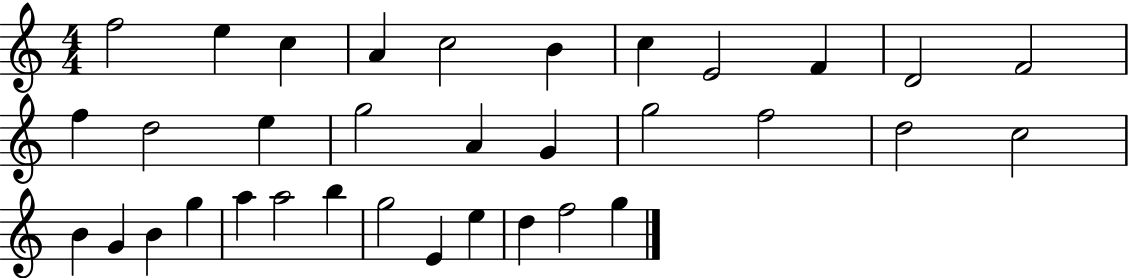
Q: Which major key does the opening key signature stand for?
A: C major